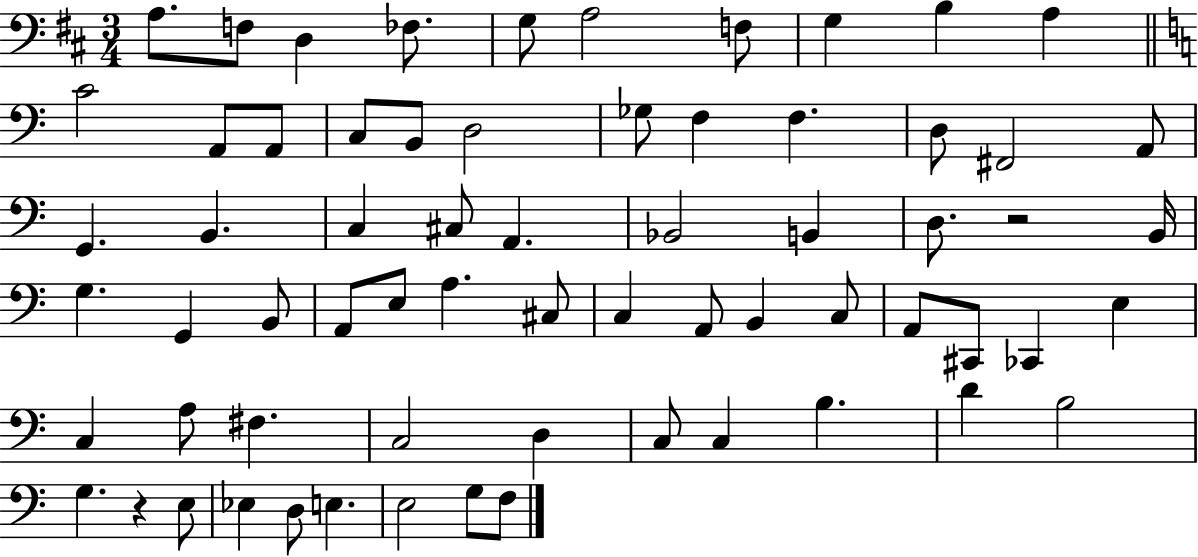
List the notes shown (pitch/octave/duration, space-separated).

A3/e. F3/e D3/q Fb3/e. G3/e A3/h F3/e G3/q B3/q A3/q C4/h A2/e A2/e C3/e B2/e D3/h Gb3/e F3/q F3/q. D3/e F#2/h A2/e G2/q. B2/q. C3/q C#3/e A2/q. Bb2/h B2/q D3/e. R/h B2/s G3/q. G2/q B2/e A2/e E3/e A3/q. C#3/e C3/q A2/e B2/q C3/e A2/e C#2/e Cb2/q E3/q C3/q A3/e F#3/q. C3/h D3/q C3/e C3/q B3/q. D4/q B3/h G3/q. R/q E3/e Eb3/q D3/e E3/q. E3/h G3/e F3/e